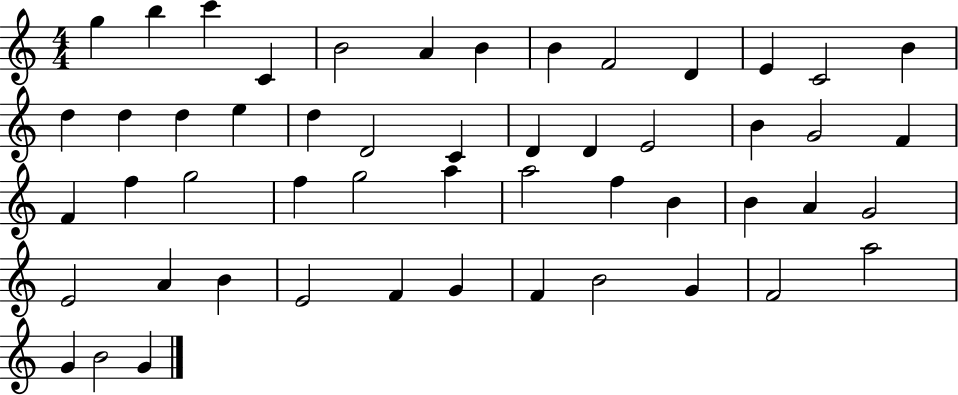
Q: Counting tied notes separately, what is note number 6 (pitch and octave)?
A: A4